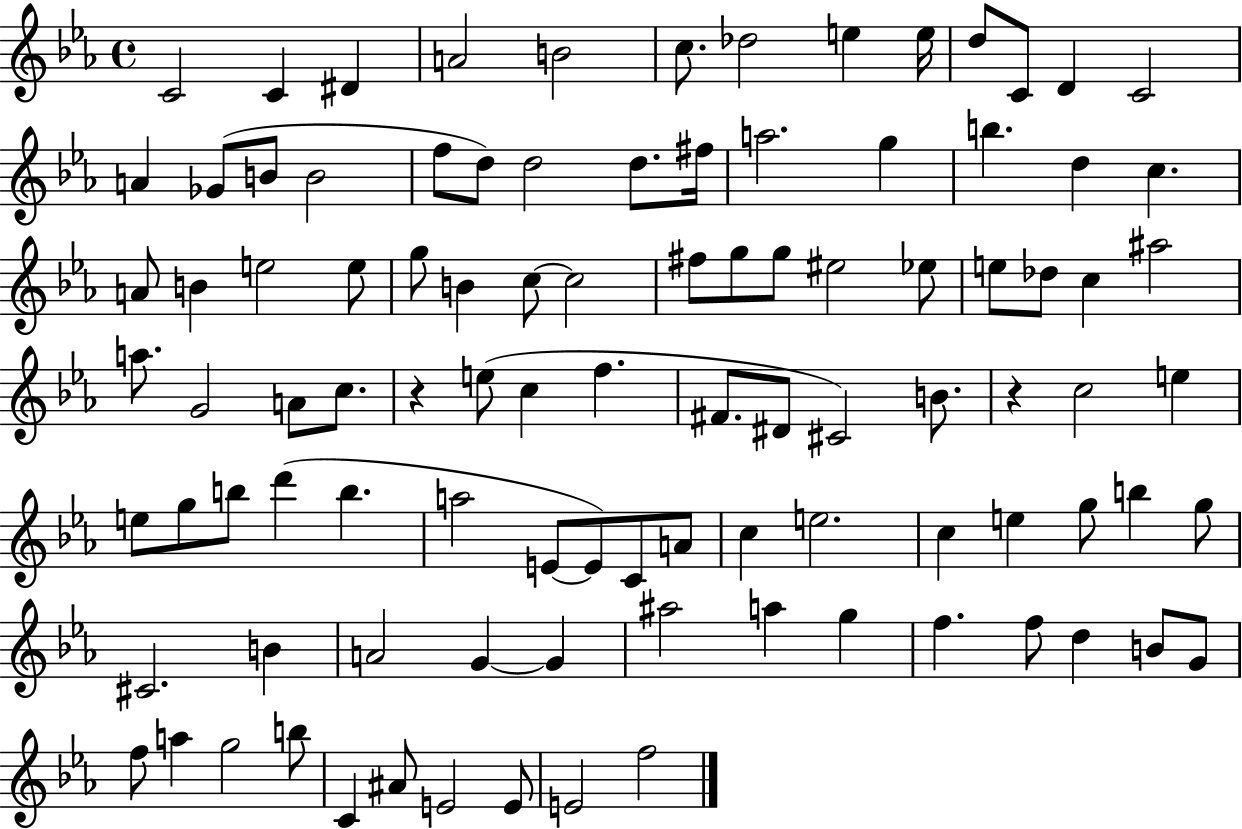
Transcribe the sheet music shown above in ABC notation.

X:1
T:
M:C
L:1/8
K:Eb
C4 C2 ^D2 | =A4 =B4 | c3/2 _d4 =e2 =e/2 | d C D2 C4 |
=A2 (_G =B =B4 | f d) d4 d3/2 ^f/2 | =a6 g2 | =b3 d2 c3 |
=A =B2 =e4 =e | g =B2 c- c4 | ^f g g ^e4 _e | =e _d c2 ^a4 |
=a3/2 G4 =A c3/2 | z2 (=e c2 f3 | ^F3/2 ^D ^C4) =B3/2 | z2 c4 =e2 |
=e g =b (d'2 =b3 | =a4 =E- =E) C =A | c2 =e6 | c2 =e2 g =b2 g |
^C6 =B2 | =A4 G2- G2 | ^a4 =a2 g2 | f3 f d2 =B G |
f =a2 g4 =b | C2 ^A =E4 =E | =E4 f4 |]